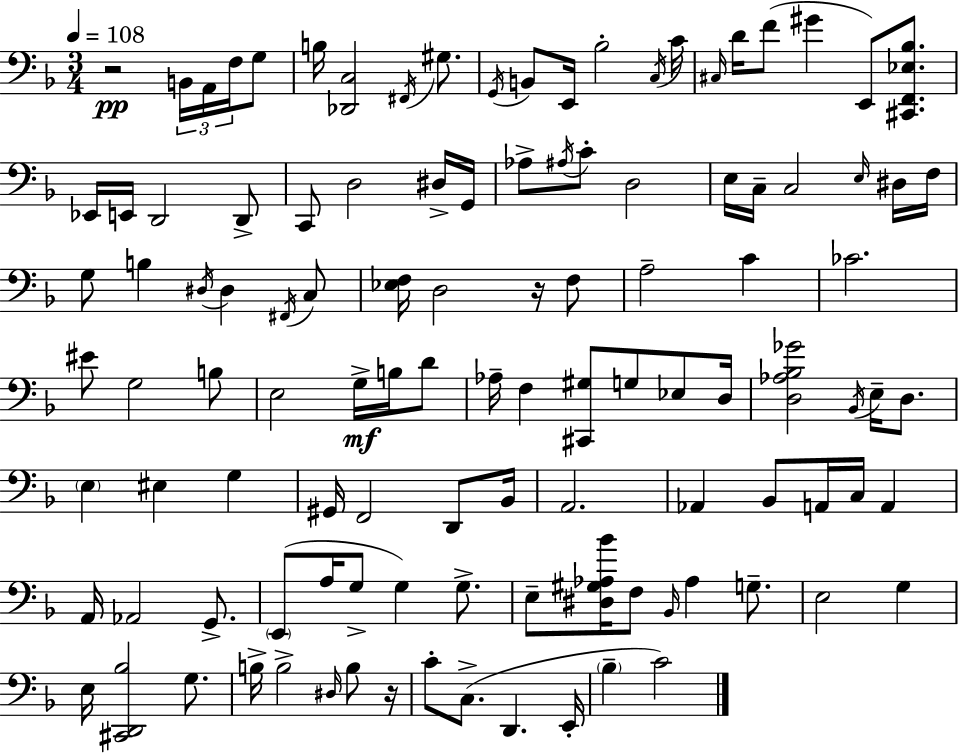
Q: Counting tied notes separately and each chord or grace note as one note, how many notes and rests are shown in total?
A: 112